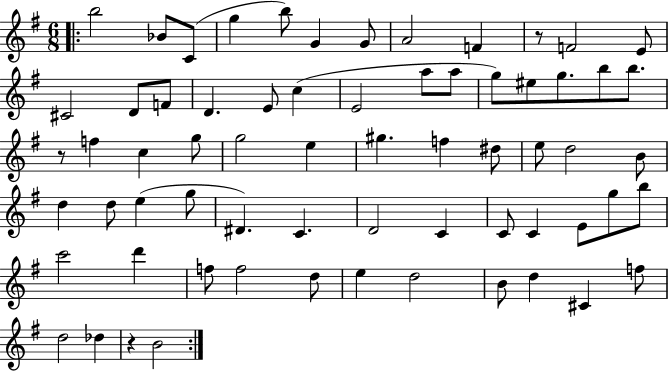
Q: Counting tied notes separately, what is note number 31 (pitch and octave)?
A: G#5